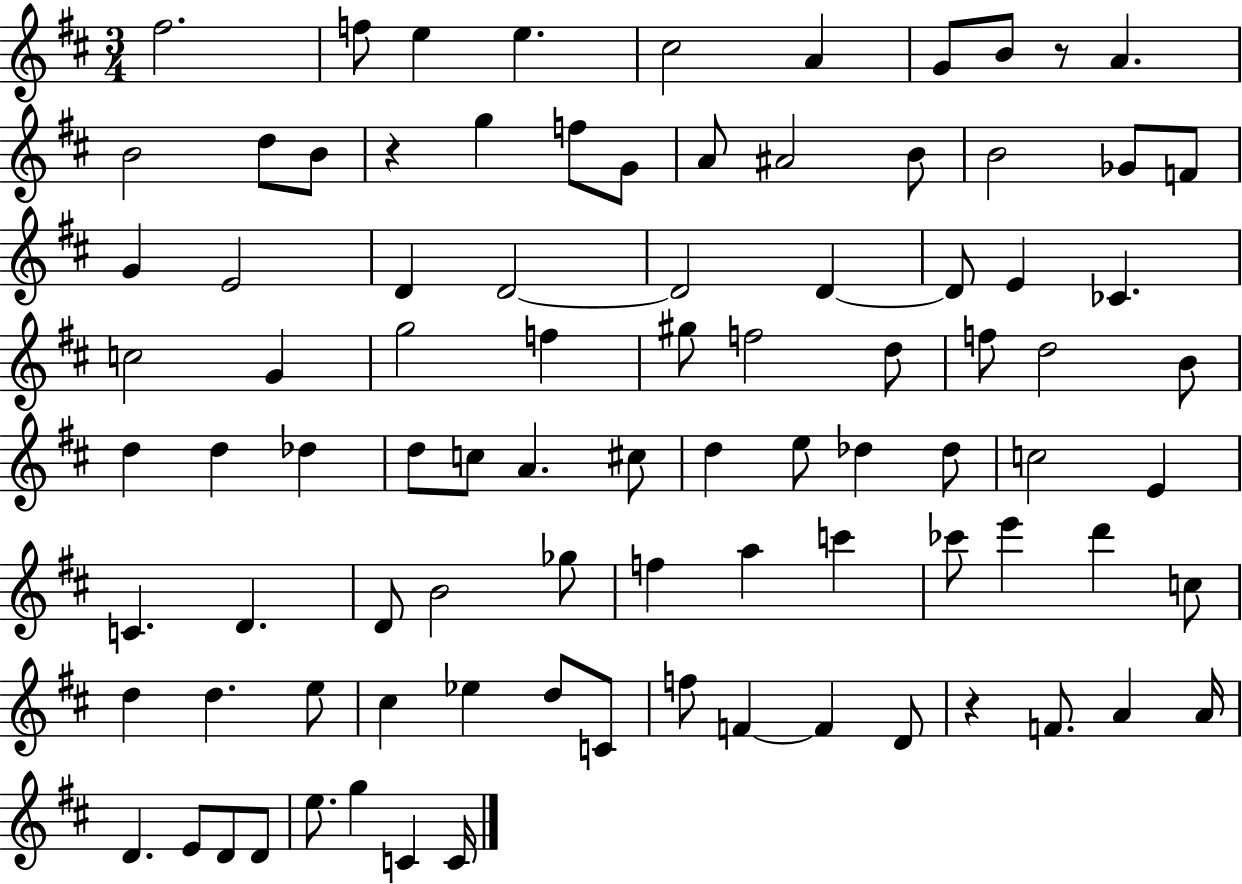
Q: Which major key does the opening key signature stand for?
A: D major